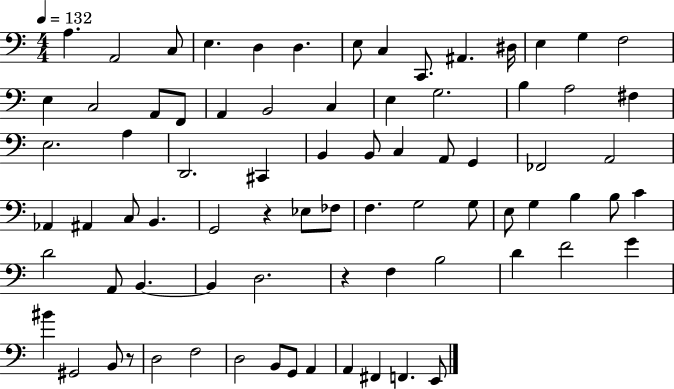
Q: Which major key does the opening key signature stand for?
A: C major